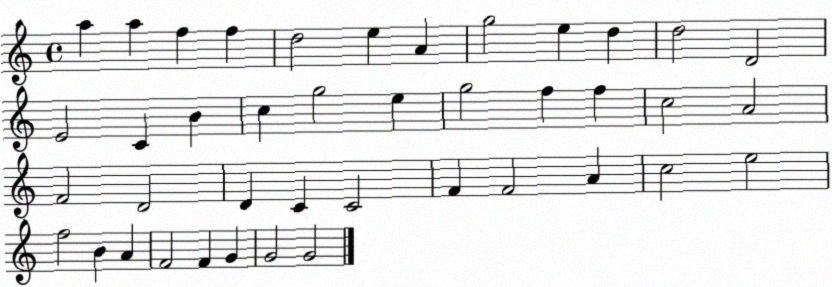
X:1
T:
M:C
L:1/8
K:C
a2 a2 f2 f2 | d4 e2 A2 | g4 e2 d2 | d4 D4 |
E4 C2 B2 | c2 g4 e2 | g4 f2 f2 | c4 A4 |
F4 D4 | D2 C2 C4 | F2 F4 A2 | c4 e4 |
f4 B2 A2 | F4 F2 G2 | G4 G4 |]